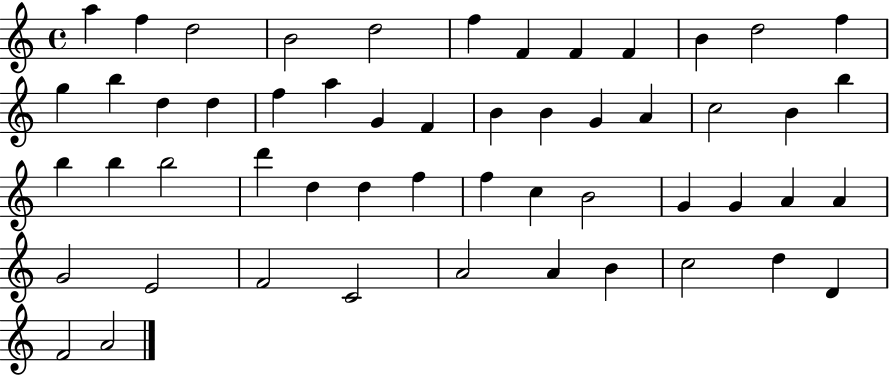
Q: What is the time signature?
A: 4/4